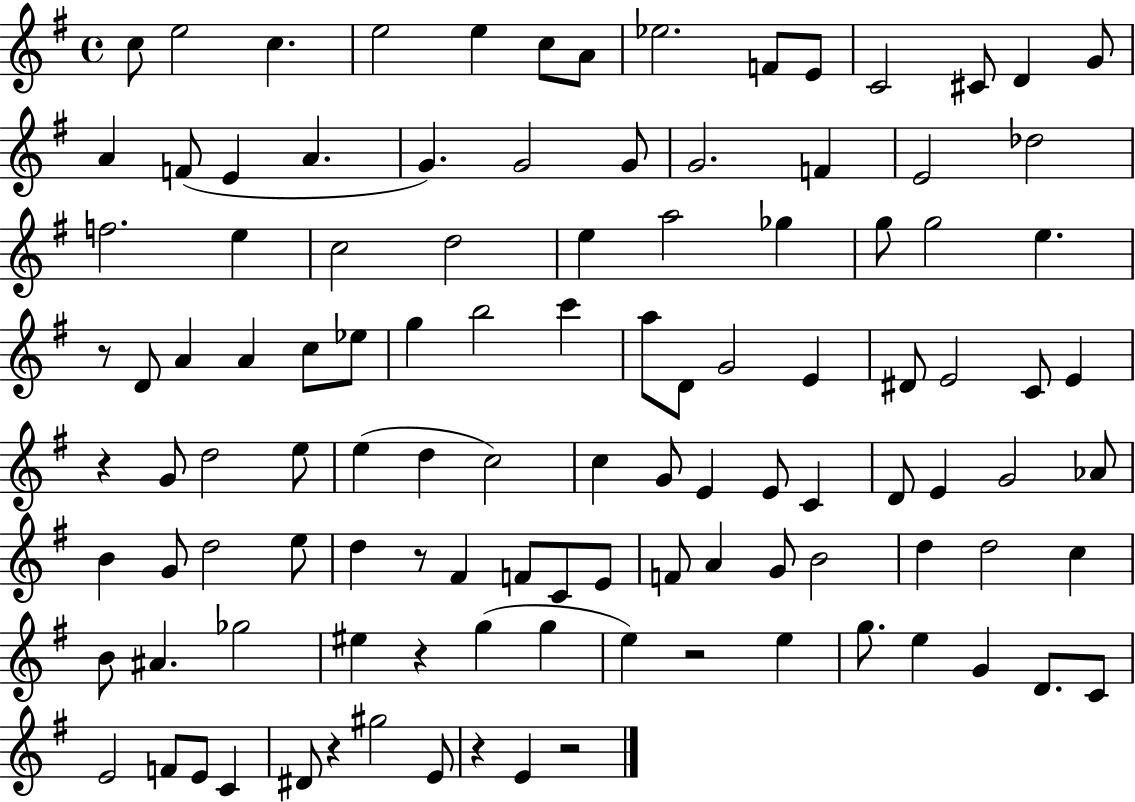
X:1
T:
M:C
L:1/8
K:G
c e4 c3 | e4 e2 c A | _e6 =F =E | C4 ^C D2 G |
A2 (=F E2 A3 | G3) G4 G | G6 =F2 | E4 _d4 |
=f6 e2 | c4 d4 | e2 a4 _g2 | g g4 e3 |
z D A2 A2 c _e | g2 b4 c'2 | a D G4 E2 | ^D E4 C E2 |
z2 G d4 e | (e2 d2 c4) | c2 G E2 E C2 | D E2 G4 _A |
B2 G d4 e | d2 z F2 =F C E | =F A2 G B4 | d2 d4 c2 |
B ^A3 _g4 | ^e2 z2 (g2 g2 | e2) z4 e2 | g3/2 e2 G2 D3/2 C |
E4 =F E C2 | ^D z2 ^g4 E | z2 E2 z4 |]